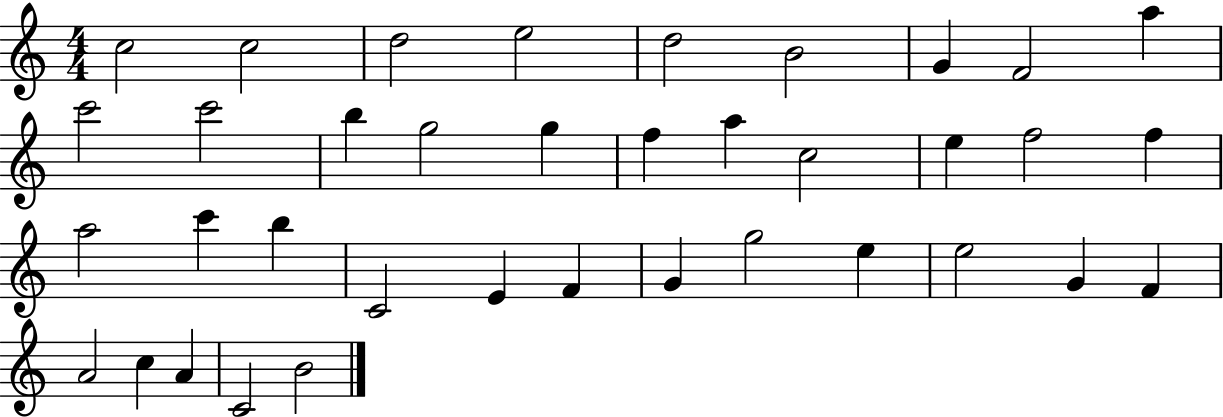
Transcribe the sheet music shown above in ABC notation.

X:1
T:
M:4/4
L:1/8
K:C
c4 c4 | d4 e4 | d4 B4 | G2 F4 a2 |
c'4 c'4 | b2 g4 g2 | f2 a2 c4 | e2 f4 f2 |
a4 c'2 b2 | C4 E2 F2 | G2 g4 e2 | e4 G2 F2 |
A4 c2 A2 | C4 B4 |]